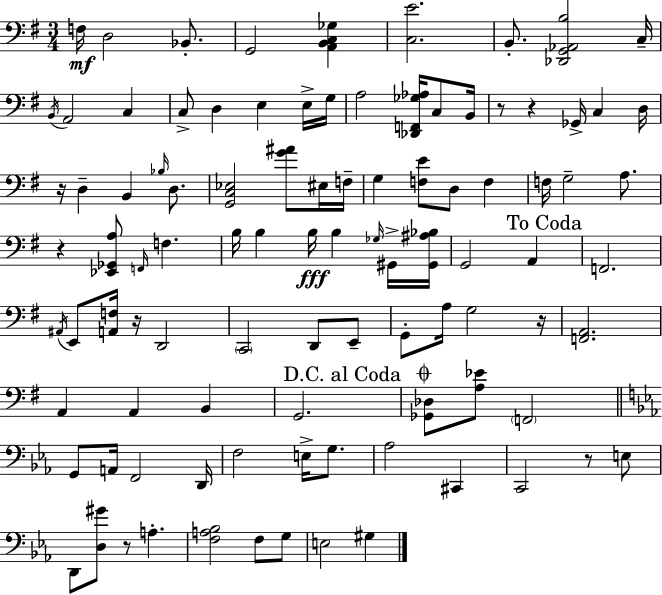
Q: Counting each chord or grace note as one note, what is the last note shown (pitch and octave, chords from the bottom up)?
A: G#3